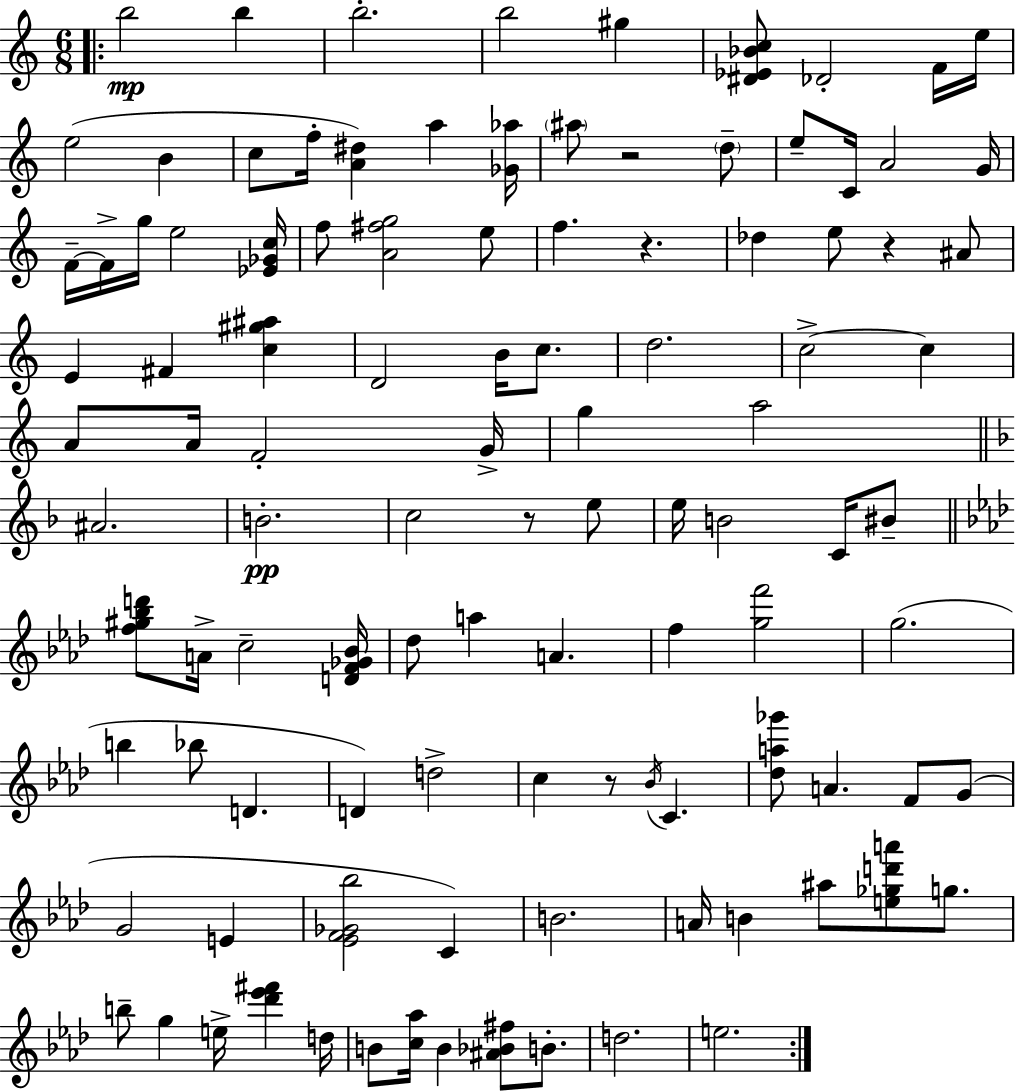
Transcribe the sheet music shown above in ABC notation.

X:1
T:
M:6/8
L:1/8
K:C
|: !mp!b4 b2 | .b6 | b4 ^g2 | [^D_E_Bc] ._D4 F/2 =e/2 |
(e4 B2 | c .f/2 [A^d]2) a2 [_G_a]/2 | ^a z4 !tenuto!d | !tenuto!e C/2 A4 G/2 |
!tenuto!F/2- !accent!F/2 g/2 e4 [_E_Gc]/2 | f [A^fg]4 e | f3 z3 | _d2 e z2 ^A |
E2 ^F2 [c^g^a]2 | D4 B/2 c3/2 | d6 | !accent!c4- c2 |
A A/2 .F4 !accent!G/2 | g2 a4 ||
K:Dm
^A6 | !pp!.=B6 | c4 z e | e/2 =B4 C/2 !tenuto!^B ||
K:Fm
[f^gb=d'] !accent!=A/2 !tenuto!c4 [=DF_GB]/2 | d =a2 =A3 | f2 [gf']4 | (g6 |
=b2 _b =D3 | =D2) !accent!=d4 | c2 z {/B/2} C3 | [d=a_g'] =A3 F (=G |
G4 =E2 | [EF_Gb]4 C2) | =B6 | =A/2 =B2 ^a [=e_g=d'=a'] =g3/2 |
!tenuto!=b g2 !accent!=e/2 [d'_e'^f']2 =d/2 | =B [ca]/2 =B2 [^A_B^f] .=B3/2 | =d6 | =e6 :|